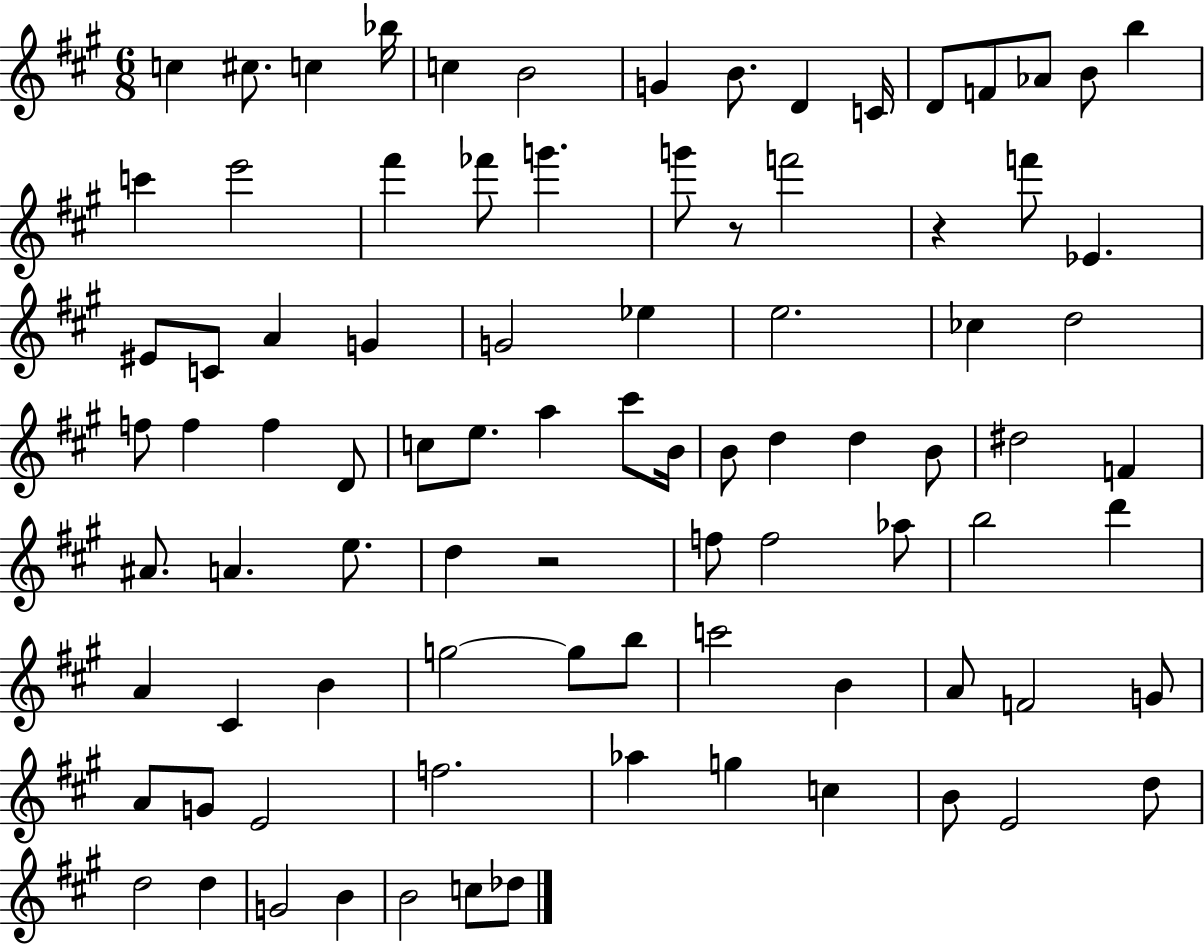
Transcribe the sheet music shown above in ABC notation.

X:1
T:
M:6/8
L:1/8
K:A
=c2 ^c3/2 =c2 _b/2 | =c2 B4 | =G2 B3/2 D2 =C/2 | D =F _A B b2 |
=c'2 e'4 | f'2 _f' =g'3 | =g' z =f'4 | z2 =f' _E3 |
^E =C A2 =G2 | =G4 _e2 | e6 | _c2 d4 |
=f =f2 =f2 D | =c e3/2 a2 ^c' B/2 | B d2 d2 B | ^d4 =F2 |
^A3/2 =A3 e3/2 | d2 z4 | =f =f4 _a | b4 d'2 |
A2 C2 B2 | =g4- =g b | =c'4 B2 | A =F4 =G |
A =G E4 | =f6 | _a2 =g2 =c2 | B E4 d |
d4 d2 | =G4 B2 | B4 =c _d |]